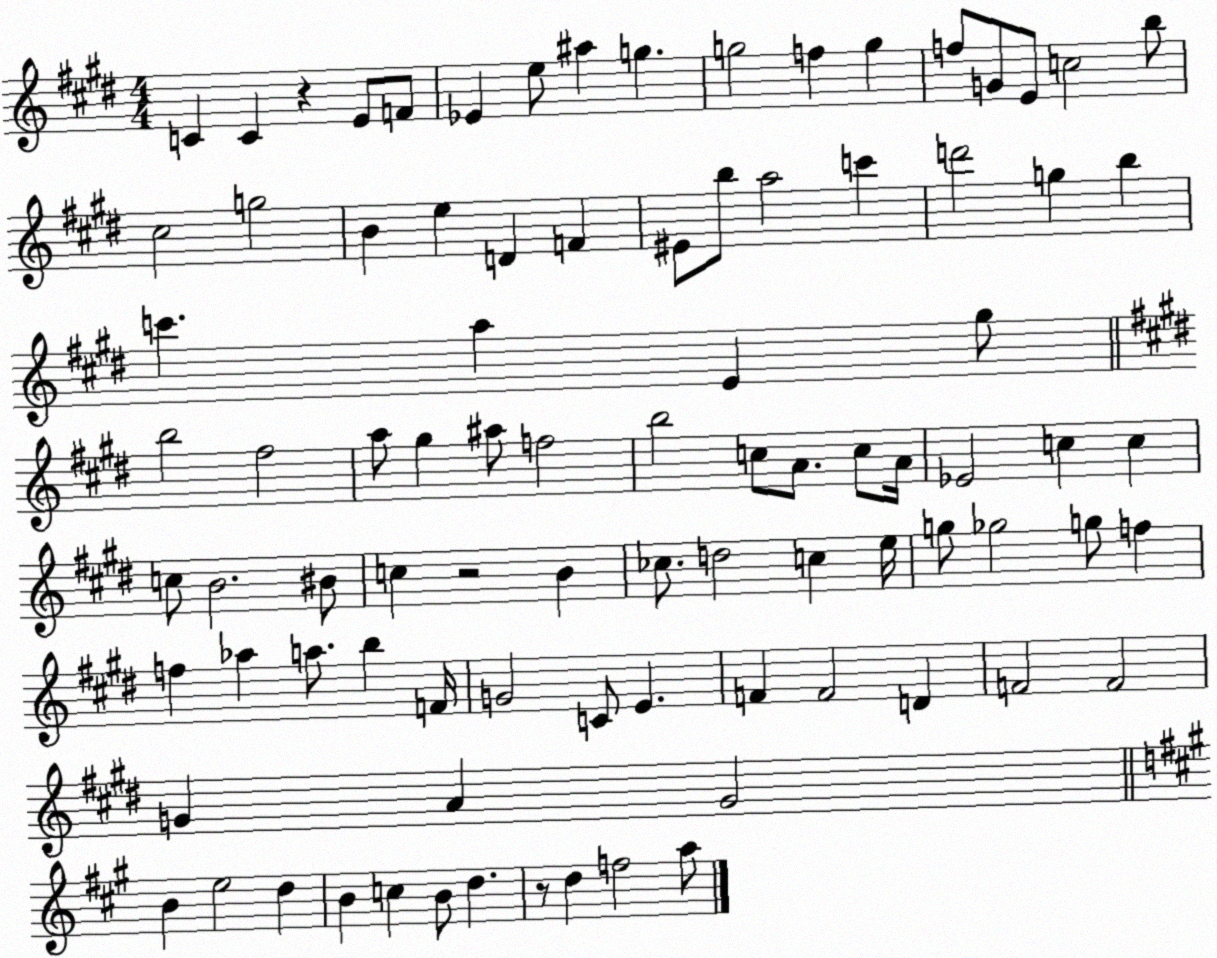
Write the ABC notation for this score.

X:1
T:
M:4/4
L:1/8
K:E
=C2 =C2 z2 E =F | _E2 =e ^a2 =g3 | =g4 =f2 =g2 | =f =G E =c4 b |
c4 =g4 | B2 e2 =D2 =F2 | ^E b a4 =c'2 | =d'4 =g2 b2 |
=c'3 a2 E2 g ||
K:E
b4 f4 | a g2 ^a =f4 | b4 =c A3/2 =c A/2 | _E4 =c2 =c2 |
=c B6 ^B | =c2 z4 B2 | _c3/2 =d4 =c2 e/2 | =g _g4 =g =f2 |
=f2 _a2 =a3/2 b2 =F/2 | =G4 =C E3 | =F2 =F4 =D2 | =F4 =F4 |
=G2 A2 =G4 ||
K:A
B2 e4 d2 | B2 =c2 B d3 | z d2 =f4 a |]